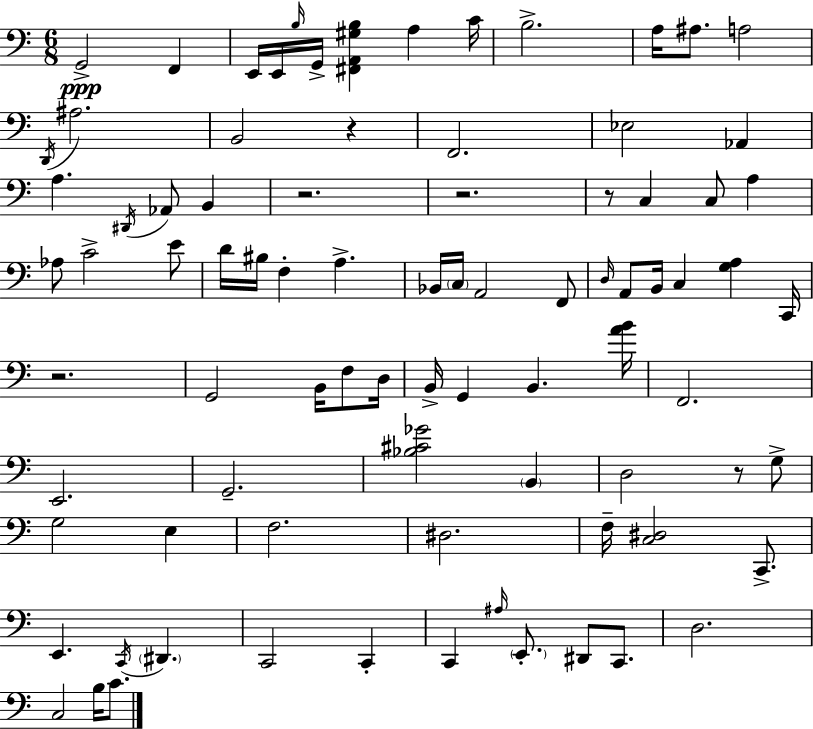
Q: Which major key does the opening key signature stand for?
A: C major